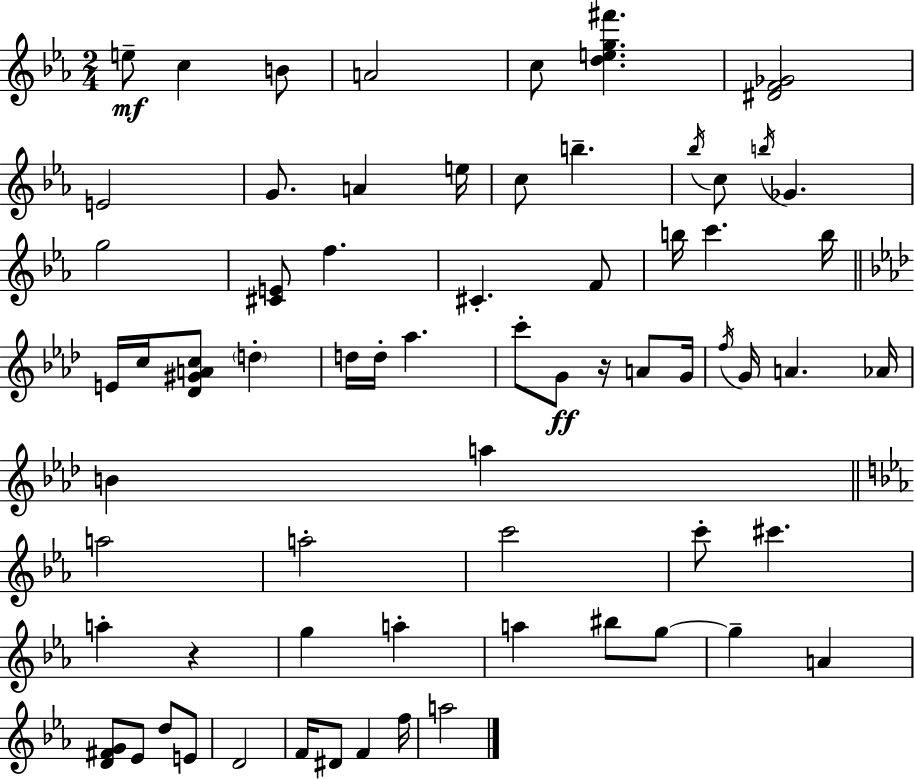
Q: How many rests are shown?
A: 2